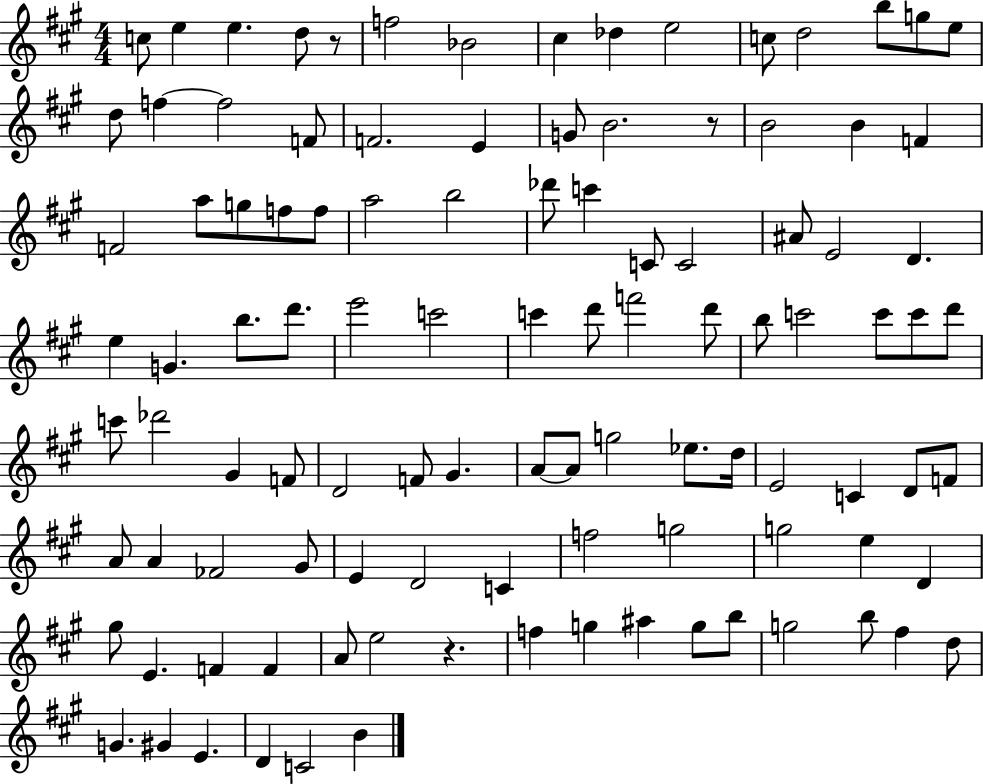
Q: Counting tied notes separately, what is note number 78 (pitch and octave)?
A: F5